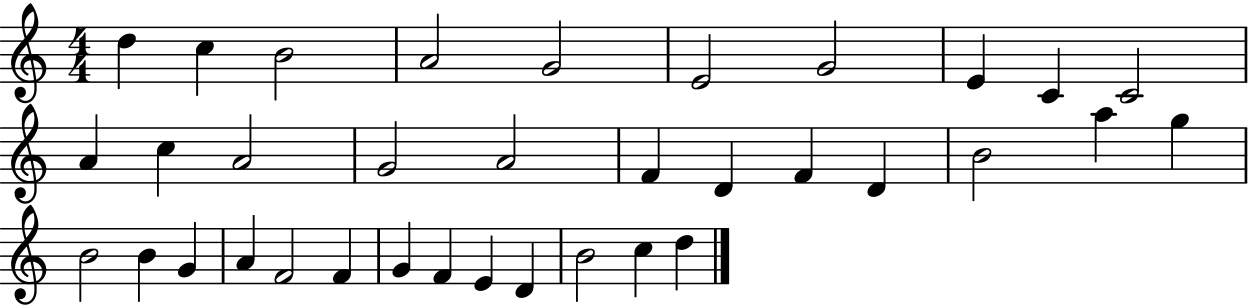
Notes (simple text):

D5/q C5/q B4/h A4/h G4/h E4/h G4/h E4/q C4/q C4/h A4/q C5/q A4/h G4/h A4/h F4/q D4/q F4/q D4/q B4/h A5/q G5/q B4/h B4/q G4/q A4/q F4/h F4/q G4/q F4/q E4/q D4/q B4/h C5/q D5/q